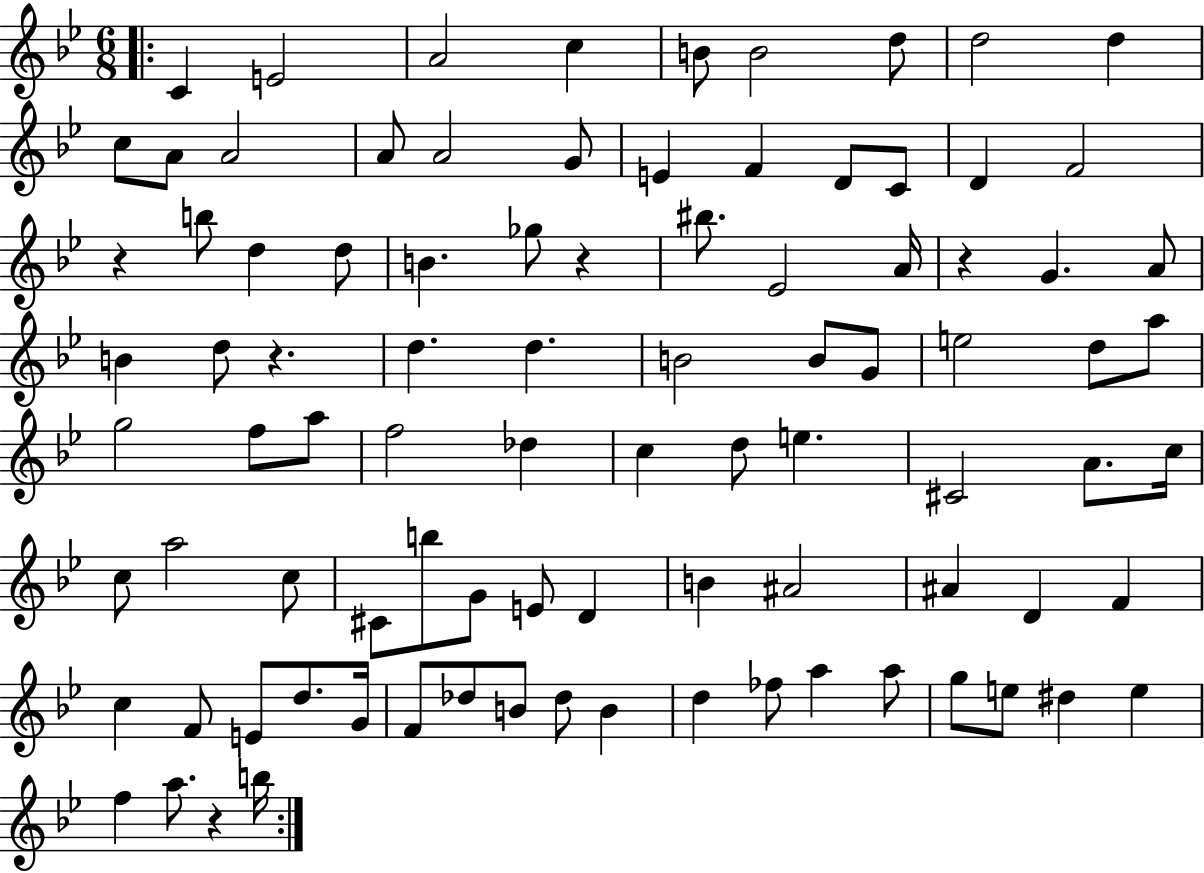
{
  \clef treble
  \numericTimeSignature
  \time 6/8
  \key bes \major
  \repeat volta 2 { \bar ".|:" c'4 e'2 | a'2 c''4 | b'8 b'2 d''8 | d''2 d''4 | \break c''8 a'8 a'2 | a'8 a'2 g'8 | e'4 f'4 d'8 c'8 | d'4 f'2 | \break r4 b''8 d''4 d''8 | b'4. ges''8 r4 | bis''8. ees'2 a'16 | r4 g'4. a'8 | \break b'4 d''8 r4. | d''4. d''4. | b'2 b'8 g'8 | e''2 d''8 a''8 | \break g''2 f''8 a''8 | f''2 des''4 | c''4 d''8 e''4. | cis'2 a'8. c''16 | \break c''8 a''2 c''8 | cis'8 b''8 g'8 e'8 d'4 | b'4 ais'2 | ais'4 d'4 f'4 | \break c''4 f'8 e'8 d''8. g'16 | f'8 des''8 b'8 des''8 b'4 | d''4 fes''8 a''4 a''8 | g''8 e''8 dis''4 e''4 | \break f''4 a''8. r4 b''16 | }
}